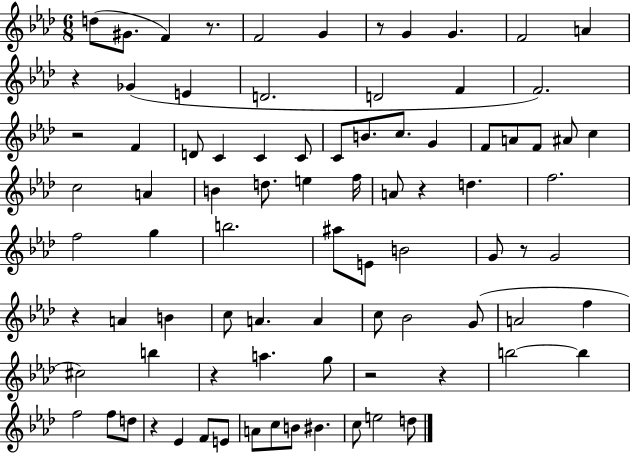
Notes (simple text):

D5/e G#4/e. F4/q R/e. F4/h G4/q R/e G4/q G4/q. F4/h A4/q R/q Gb4/q E4/q D4/h. D4/h F4/q F4/h. R/h F4/q D4/e C4/q C4/q C4/e C4/e B4/e. C5/e. G4/q F4/e A4/e F4/e A#4/e C5/q C5/h A4/q B4/q D5/e. E5/q F5/s A4/e R/q D5/q. F5/h. F5/h G5/q B5/h. A#5/e E4/e B4/h G4/e R/e G4/h R/q A4/q B4/q C5/e A4/q. A4/q C5/e Bb4/h G4/e A4/h F5/q C#5/h B5/q R/q A5/q. G5/e R/h R/q B5/h B5/q F5/h F5/e D5/e R/q Eb4/q F4/e E4/e A4/e C5/e B4/e B#4/q. C5/e E5/h D5/e